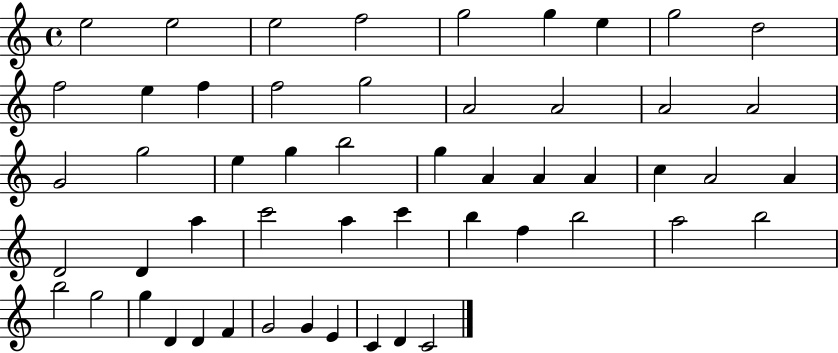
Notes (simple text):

E5/h E5/h E5/h F5/h G5/h G5/q E5/q G5/h D5/h F5/h E5/q F5/q F5/h G5/h A4/h A4/h A4/h A4/h G4/h G5/h E5/q G5/q B5/h G5/q A4/q A4/q A4/q C5/q A4/h A4/q D4/h D4/q A5/q C6/h A5/q C6/q B5/q F5/q B5/h A5/h B5/h B5/h G5/h G5/q D4/q D4/q F4/q G4/h G4/q E4/q C4/q D4/q C4/h